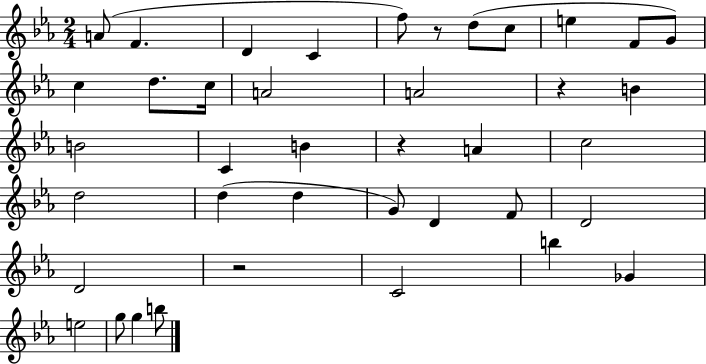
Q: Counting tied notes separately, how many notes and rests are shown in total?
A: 40